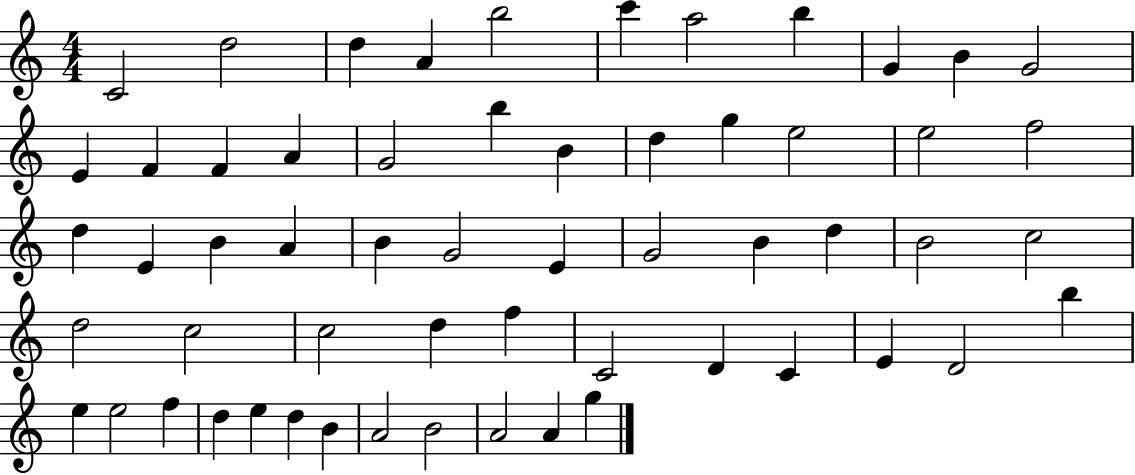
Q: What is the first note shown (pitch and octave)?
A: C4